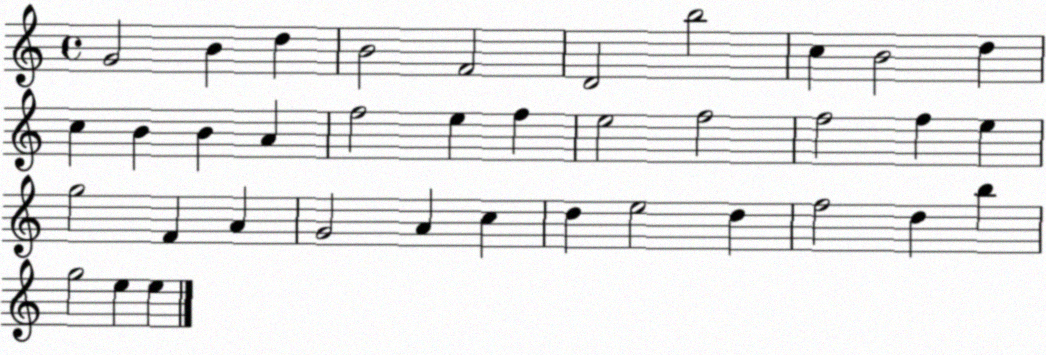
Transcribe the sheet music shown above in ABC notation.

X:1
T:
M:C
L:1/8
K:C
G4 B2 d2 | B4 F4 | D4 b4 | c2 B4 d2 |
c2 B2 B2 A2 | f4 e2 f2 | e4 f4 | f4 f2 e2 |
g4 F2 A2 | G4 A2 c2 | d2 e4 d2 | f4 d2 b2 |
g4 e2 e2 |]